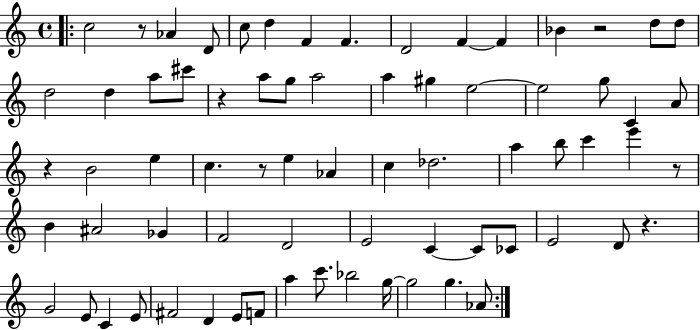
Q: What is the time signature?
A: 4/4